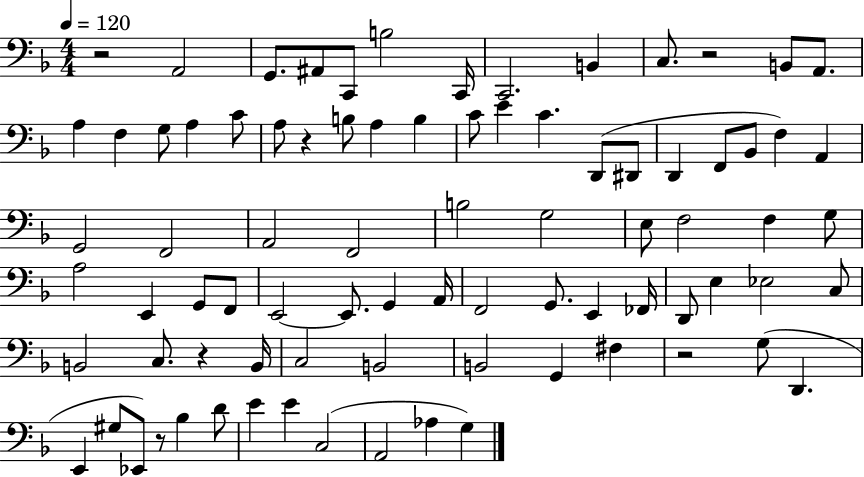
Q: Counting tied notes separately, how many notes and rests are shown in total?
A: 83